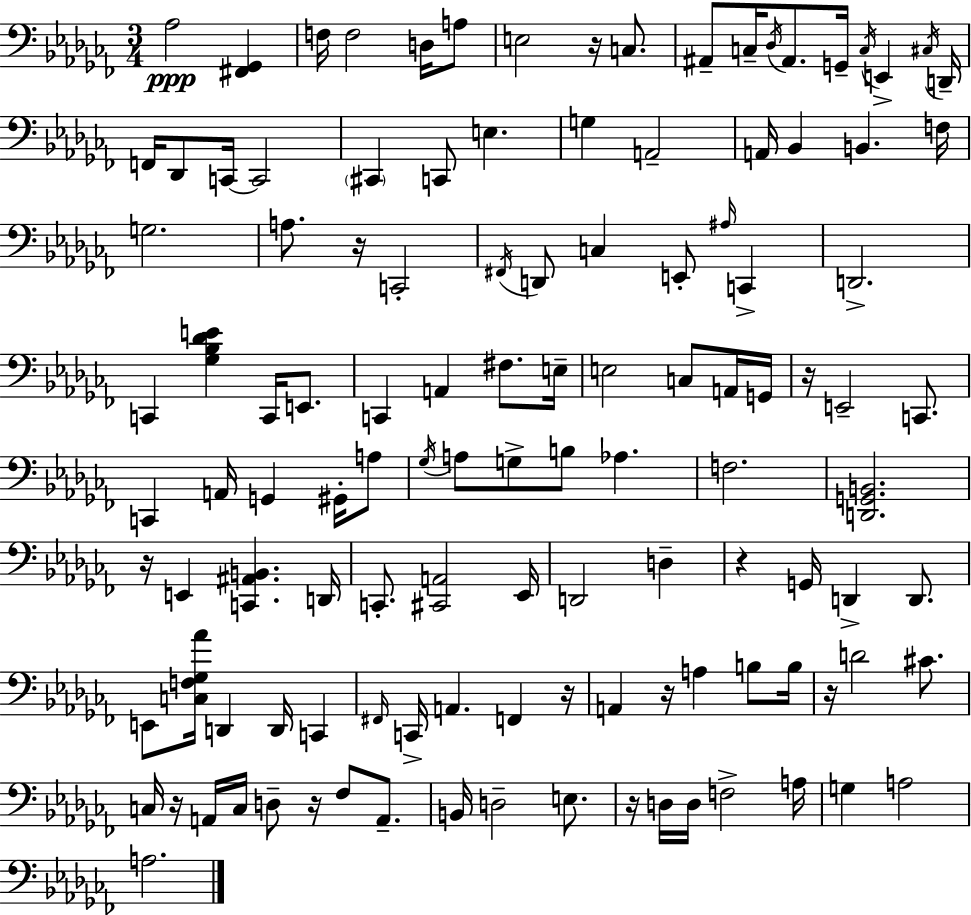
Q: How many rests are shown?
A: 11